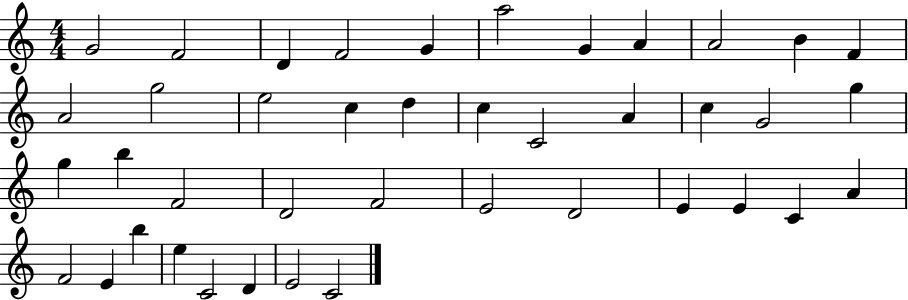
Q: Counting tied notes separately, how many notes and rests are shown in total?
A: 41